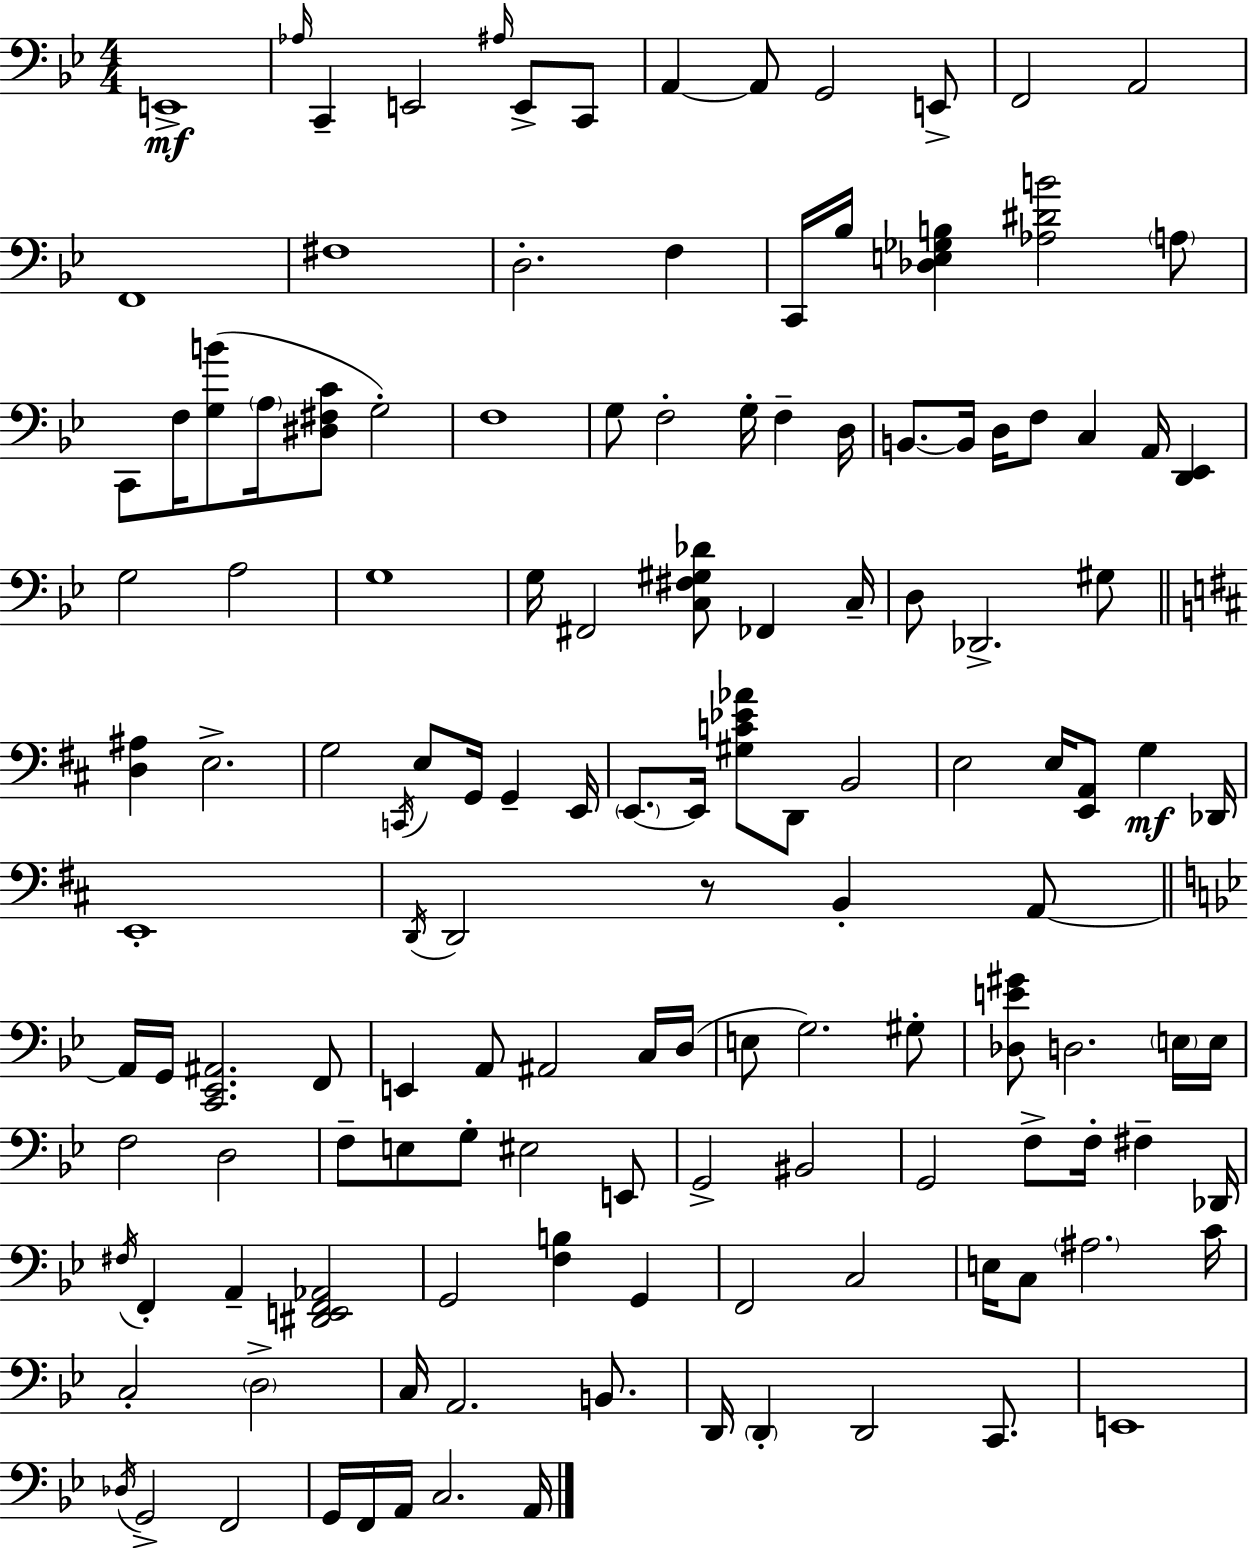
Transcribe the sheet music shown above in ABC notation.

X:1
T:
M:4/4
L:1/8
K:Gm clef=bass
!mf!!accent!=E,,8 | {_A,/2} !tenuto!C,,2 =E,,4 {^A,/2} !accent!=E,, C,, | A,,2- A,, G,,4 !accent!=E,, | F,,4 A,,4 |
F,,8 | ^F,8 | .D,6 F,2 | C,,/2 B,/2 [_D,=E,_G,=B,]2 [_A,^D=B]4 =A, |
C,, F,/2 ([G,=B] A,/2 [^D,^F,C] .G,4) | F,8 | G, .F,4 .G,/2 !tenuto!F,2 D,/2 | =B,,3/2- =B,,/2 D,/2 F, C,2 A,,/2 [D,,E,,]2 |
G,4 A,4 | G,8 | G,/2 ^F,,4 [C,^F,^G,_D] _F,,2 !tenuto!C,/2 | D, !accent!_D,,6 ^G, ||
K:D clef=bass
[D,^A,]2 !accent!E,6 | G,4 {/=C,,/2} E, G,,/2 !tenuto!G,,2 E,,/2 | E,,3/2- E,,/2 [^G,=C_E_A] D,, B,,4 | E,4 E,/2 [E,,A,,] !mf!G,2 _D,,/2 |
.E,,8 | {/D,,/2} D,,4 z .B,,2 A,,- ||
K:Gm clef=bass
A,,/2 G,,/2 [C,,E,,^A,,]6 F,, | =E,,2 A,, ^A,,4 C,/2 (D,/2 | =E, G,6) .^G, | [_D,=E^G] =D,6 =E,/2 =E,/2 |
F,4 D,4 | !tenuto!F, =E, .G, ^E,4 =E,, | !accent!G,,4 ^B,,4 | G,,4 !accent!F, .F,/2 !tenuto!^F,2 _D,,/2 |
{/^F,/2} .=F,,2 !tenuto!A,,2 [^D,,=E,,=F,,_A,,]4 | G,,4 [F,=B,]2 G,,2 | F,,4 C,4 | =E,/2 C, ^A,6 C/2 |
.C,4 !accent!D,4 | C,/2 A,,6 =B,,3/2 | D,,/2 .D,,2 D,,4 C,,3/2 | =E,,8 |
{/_D,/2} !accent!G,,4 F,,4 | G,,/2 F,,/2 A,,/2 C,6 A,,/2 |]